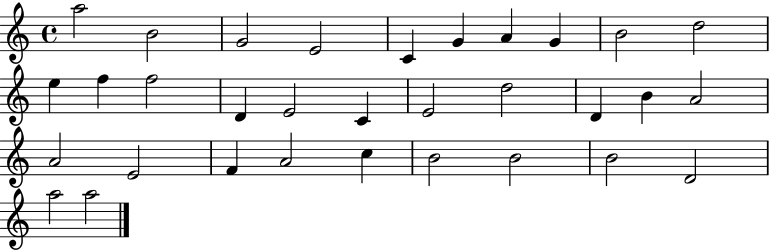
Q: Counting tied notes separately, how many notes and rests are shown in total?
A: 32